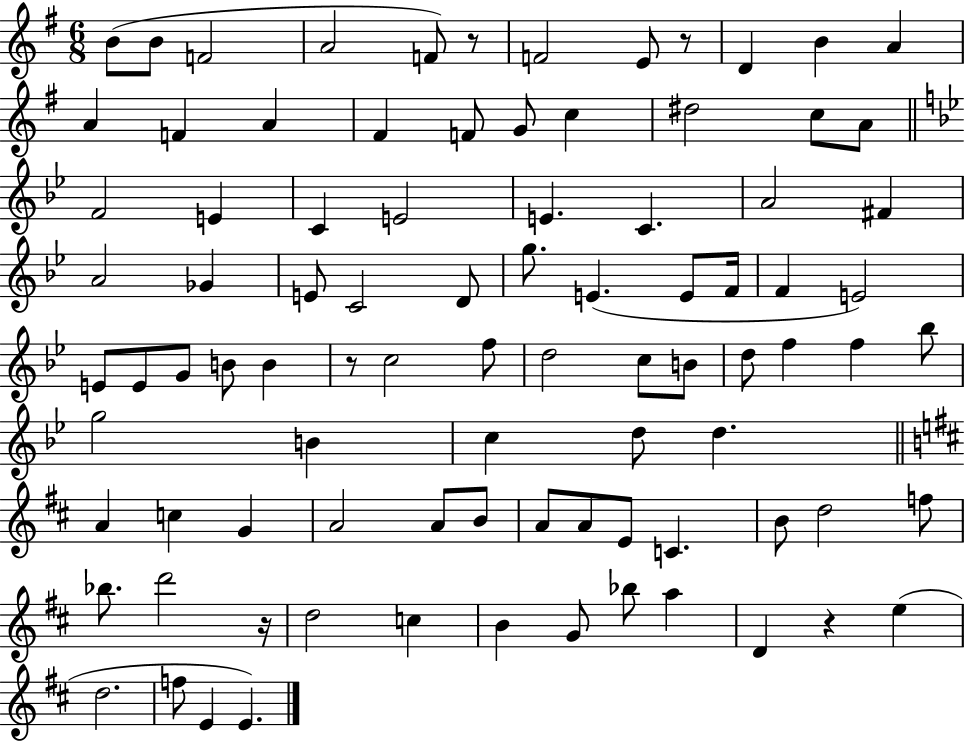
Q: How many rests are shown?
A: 5